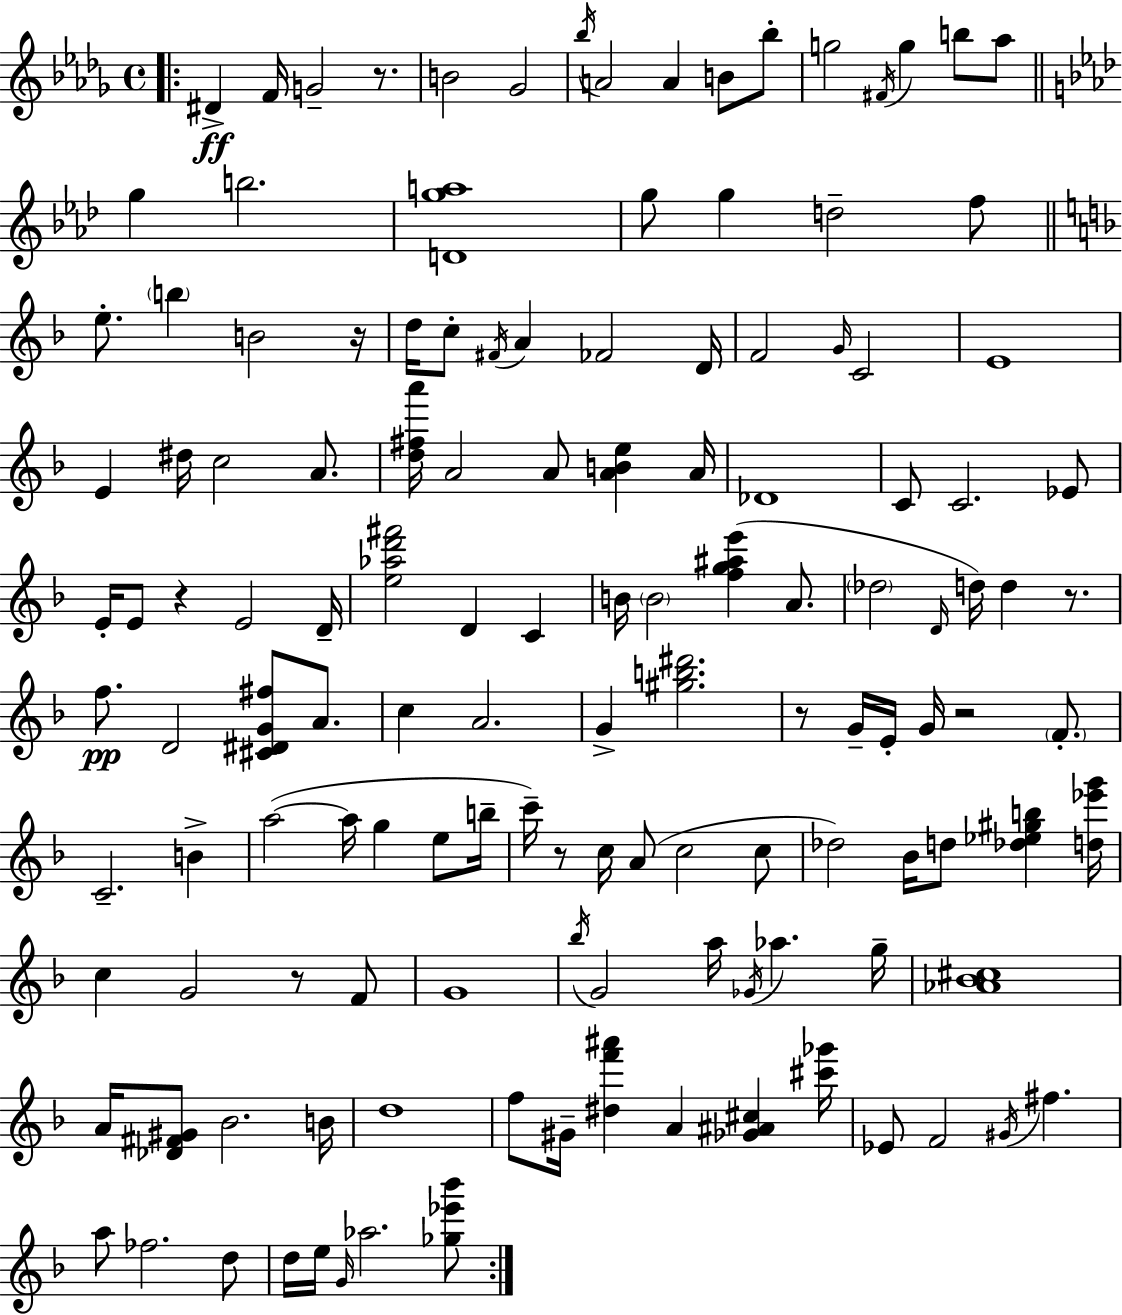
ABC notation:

X:1
T:
M:C
L:1/8
K:Bbm
|: !ff!!accent!^D2 F/2 !tenuto!=G4 z3/2 | =B4 G4 | {/b/2} =A4 =A2 =B ._b | =g4 {/^F/2} =g2 =b a ||
K:Fm
g2 =b6 | [=Dg=a]8 | g g2 !tenuto!=d4 f ||
K:F
.e3/2 =b2 =B4 z/2 | d/2 .c {/^F/2} A2 _F4 D/2 | F4 {G/2} C4 | E8 |
E2 ^d/2 c4 A3/2 | [d^fa']/2 A4 A [A=Be]2 A/2 | _D8 | C C6 _E |
.E/2 E z2 E4 !tenuto!D/2 | [e_ad'^f']4 D2 C2 | =B/2 =B4 ([fg^ae']2 =A3/2 | _d4 {=D/2} =d/2) =d2 z3/2 |
!pp!f3/2 D4 [^C^DG^f] A3/2 | c2 A6 | !accent!G2 [^g=b^d']6 | z !tenuto!G/2 .E/2 G/2 z4 .F3/2 |
!tenuto!C6 !accent!=B2 | (a4- a/2 g2 e !tenuto!=b/2 | !tenuto!c'/2) z c/2 (A c4 c | _d4) B/2 =d [_d_e^g=b]2 [=d_e'=g']/2 |
c2 G4 z F | G8 | {/b/2} G4 a/2 {/_G/2} _a3 !tenuto!=g/2 | [_AB^c]8 |
A/2 [_D^F^G] B6 =B/2 | d8 | f !tenuto!^G/2 [^df'^a']2 =A2 [_G^A^c]2 [^c'_g']/2 | _E F4 {/^G/2} ^f3 |
a _f6 d | d/2 e/2 {G/2} _a6 [_g_e'b'] :|